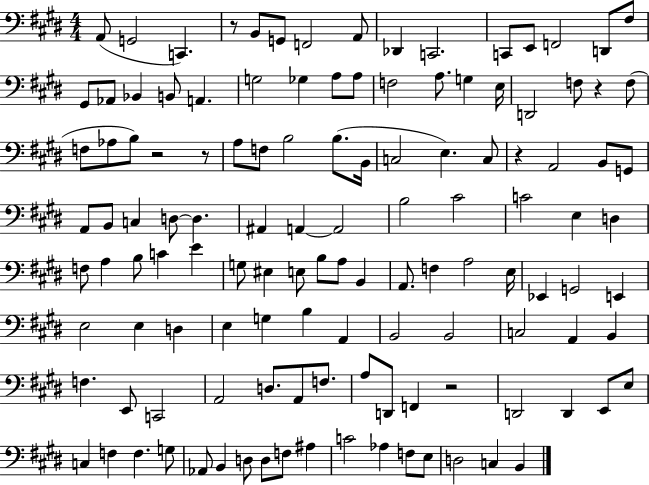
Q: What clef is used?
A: bass